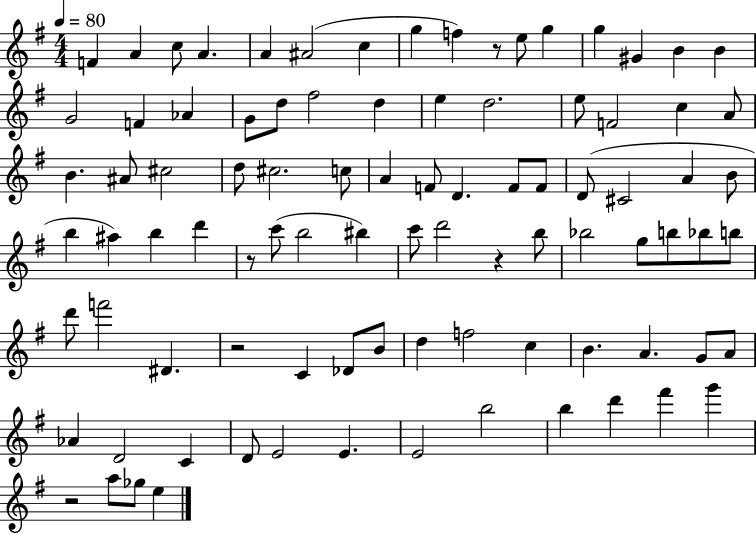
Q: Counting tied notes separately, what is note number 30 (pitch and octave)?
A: A#4